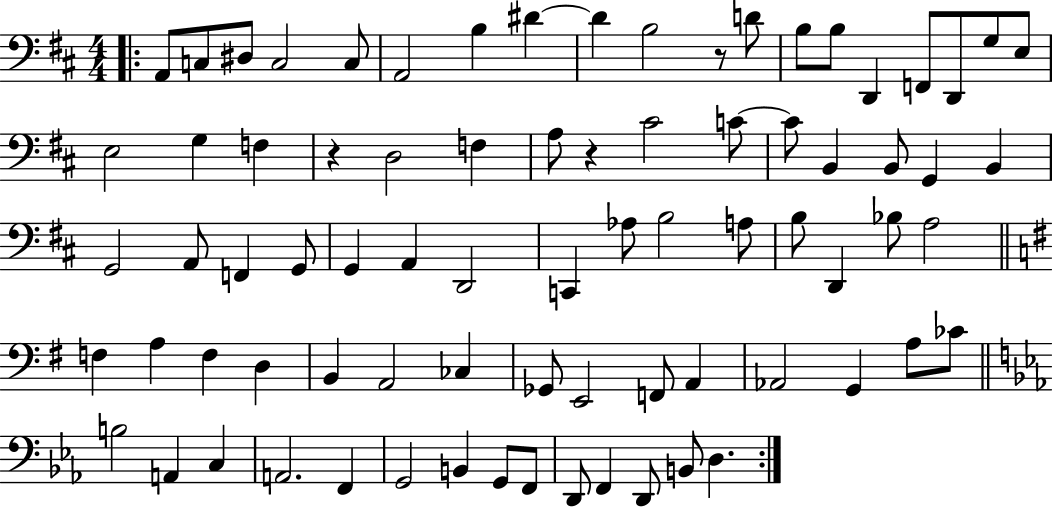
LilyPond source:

{
  \clef bass
  \numericTimeSignature
  \time 4/4
  \key d \major
  \repeat volta 2 { \bar ".|:" a,8 c8 dis8 c2 c8 | a,2 b4 dis'4~ | dis'4 b2 r8 d'8 | b8 b8 d,4 f,8 d,8 g8 e8 | \break e2 g4 f4 | r4 d2 f4 | a8 r4 cis'2 c'8~ | c'8 b,4 b,8 g,4 b,4 | \break g,2 a,8 f,4 g,8 | g,4 a,4 d,2 | c,4 aes8 b2 a8 | b8 d,4 bes8 a2 | \break \bar "||" \break \key g \major f4 a4 f4 d4 | b,4 a,2 ces4 | ges,8 e,2 f,8 a,4 | aes,2 g,4 a8 ces'8 | \break \bar "||" \break \key c \minor b2 a,4 c4 | a,2. f,4 | g,2 b,4 g,8 f,8 | d,8 f,4 d,8 b,8 d4. | \break }
}